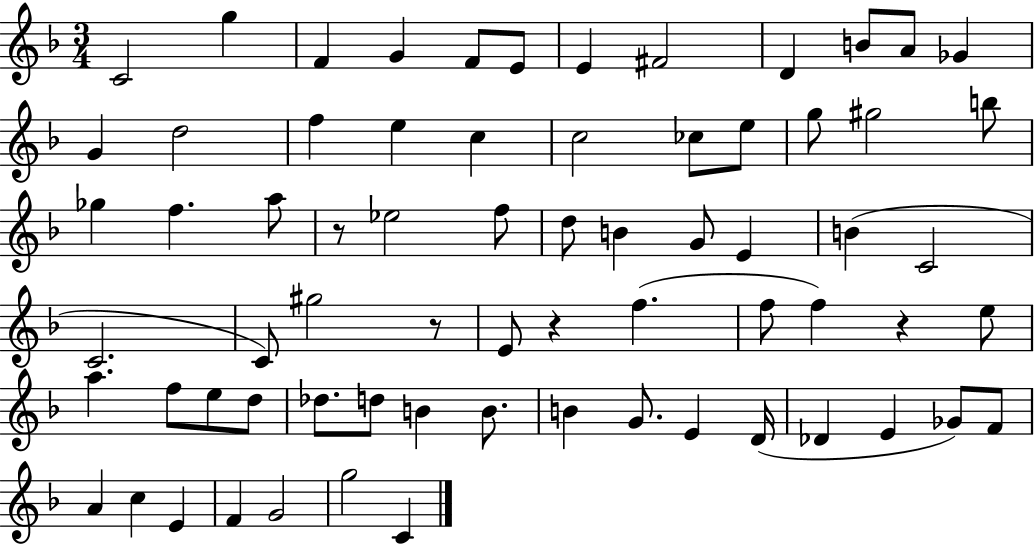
X:1
T:
M:3/4
L:1/8
K:F
C4 g2 | F2 G2 F E | E2 ^F4 | D2 =B A _G2 |
G2 d4 | f2 e2 c2 | c4 _c e | g ^g4 =b |
_g2 f3 a | z _e4 f | d =B2 G E2 | (=B2 C4 |
C6 | C) ^g4 z | E z2 (f3 | f f2) z2 e |
a3 f e d | _d3/2 =d =B2 =B3/2 | =B2 G3/2 E2 (D/2 | _D2 E2 _G) F |
A2 c2 E2 | F2 G4 | g4 C2 |]